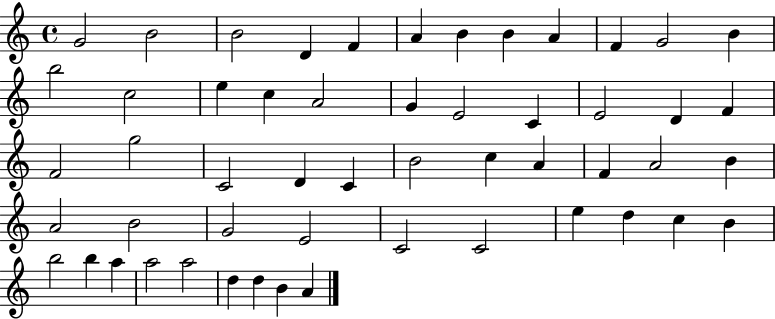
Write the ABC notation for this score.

X:1
T:
M:C
L:1/8
K:C
G4 B4 | B4 D2 F2 | A2 B2 B2 A2 | F2 G4 B2 |
b4 c4 | e2 c2 A4 | G2 E4 C2 | E4 D2 F2 |
F4 g4 | C4 D2 C2 | B4 c2 A2 | F2 A4 B2 |
A4 B4 | G4 E4 | C4 C4 | e2 d2 c2 B2 |
b4 b2 a2 | a4 a4 | d2 d2 B2 A2 |]